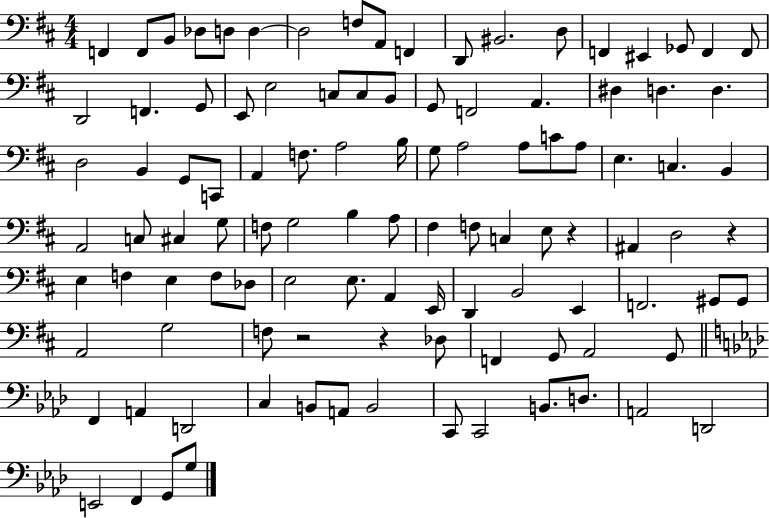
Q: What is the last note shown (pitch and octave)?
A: G3